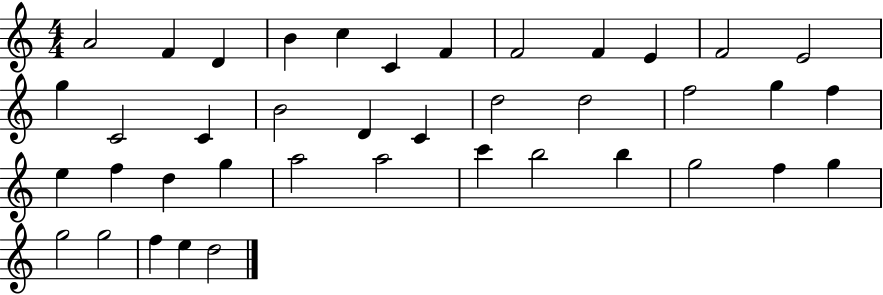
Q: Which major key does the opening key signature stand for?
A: C major